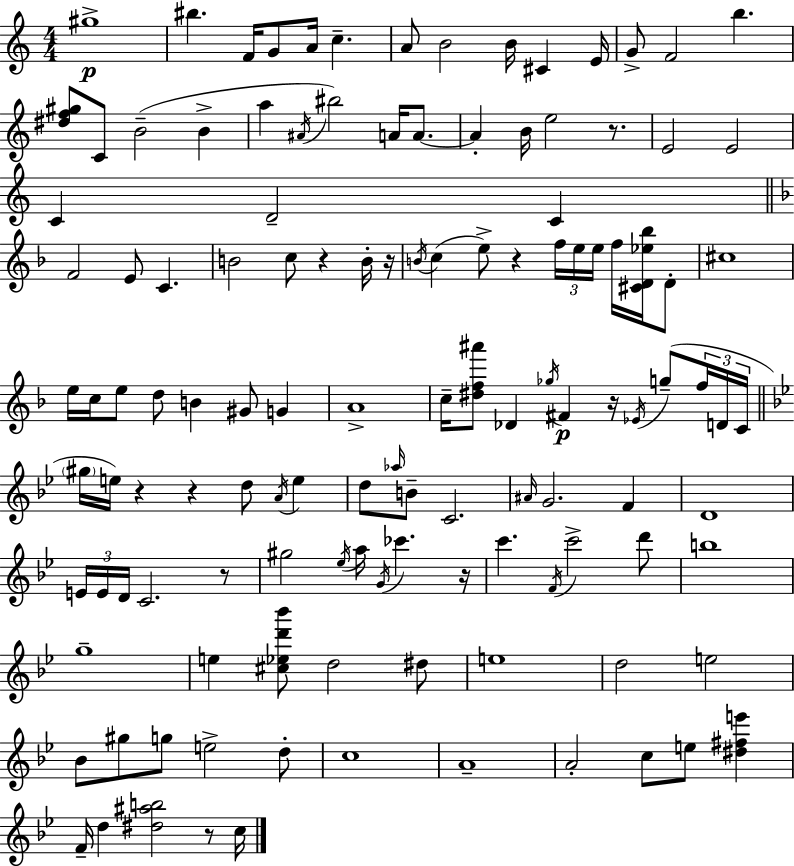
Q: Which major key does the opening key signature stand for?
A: C major